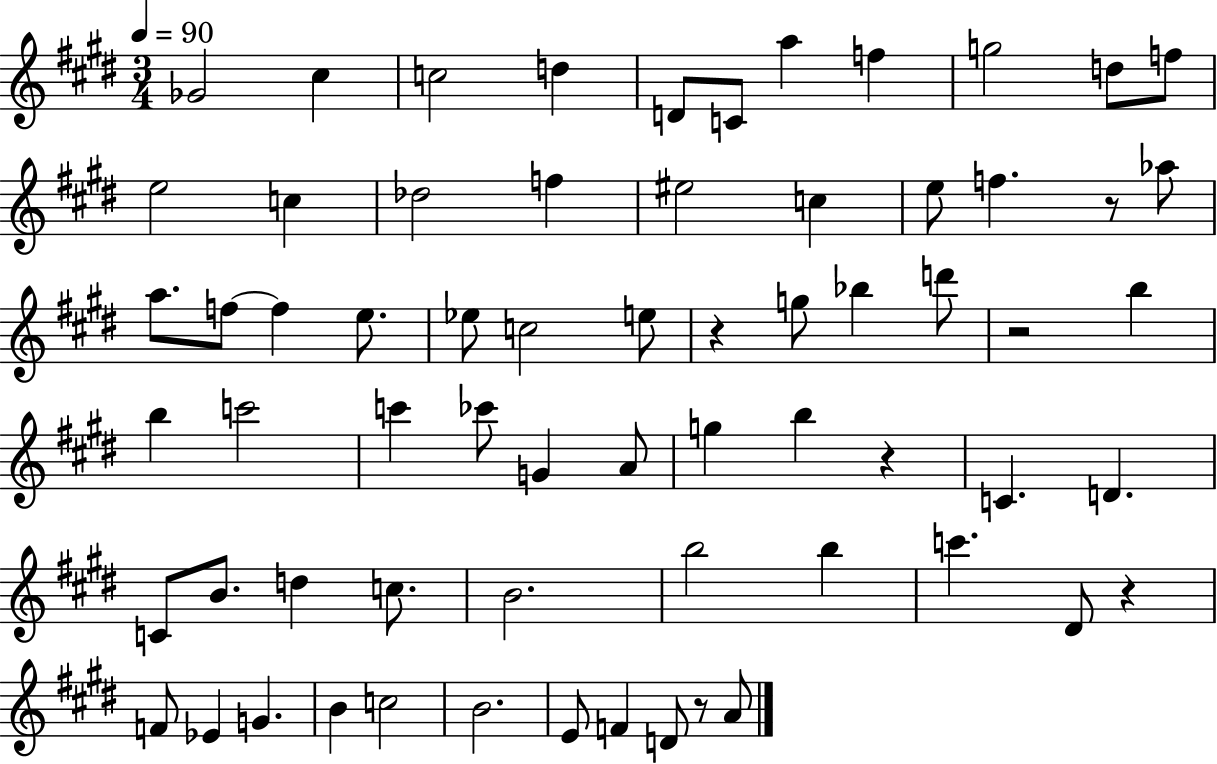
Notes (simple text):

Gb4/h C#5/q C5/h D5/q D4/e C4/e A5/q F5/q G5/h D5/e F5/e E5/h C5/q Db5/h F5/q E#5/h C5/q E5/e F5/q. R/e Ab5/e A5/e. F5/e F5/q E5/e. Eb5/e C5/h E5/e R/q G5/e Bb5/q D6/e R/h B5/q B5/q C6/h C6/q Cb6/e G4/q A4/e G5/q B5/q R/q C4/q. D4/q. C4/e B4/e. D5/q C5/e. B4/h. B5/h B5/q C6/q. D#4/e R/q F4/e Eb4/q G4/q. B4/q C5/h B4/h. E4/e F4/q D4/e R/e A4/e